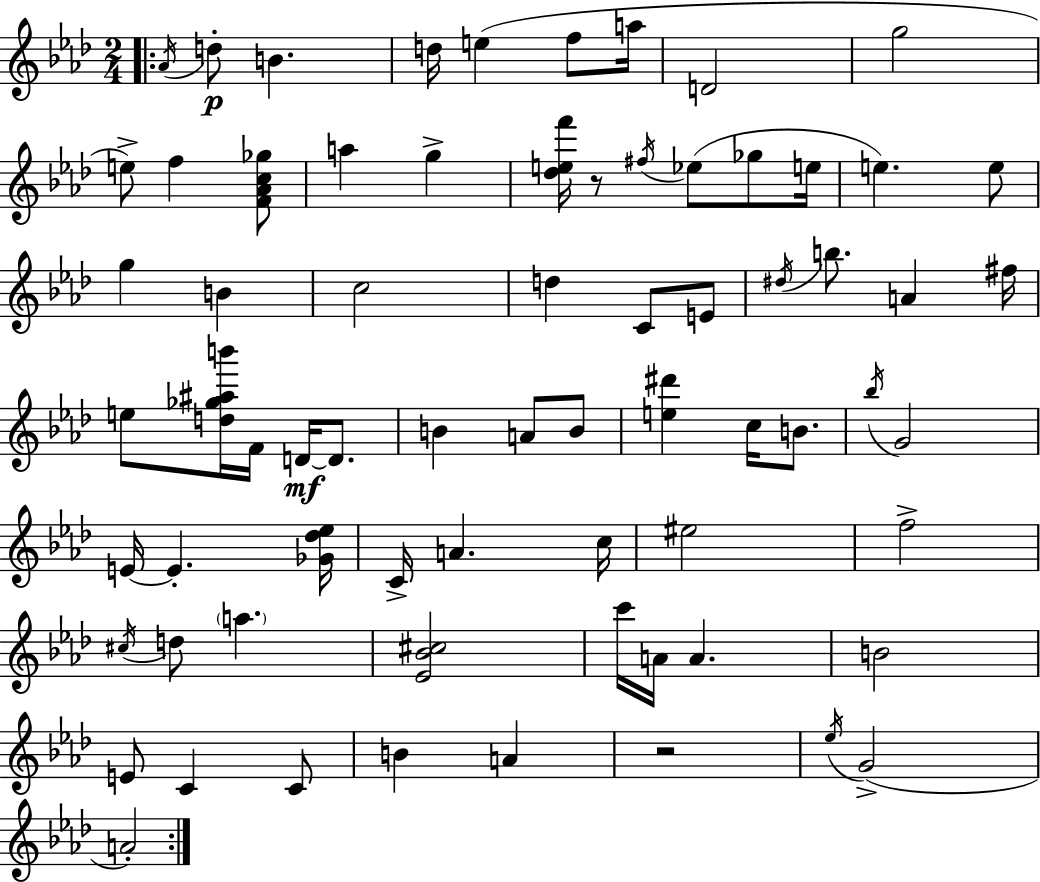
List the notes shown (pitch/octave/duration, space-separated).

{Ab4/s} D5/e B4/q. D5/s E5/q F5/e A5/s D4/h G5/h E5/e F5/q [F4,Ab4,C5,Gb5]/e A5/q G5/q [Db5,E5,F6]/s R/e {F#5/s} Eb5/e Gb5/e E5/s E5/q. E5/e G5/q B4/q C5/h D5/q C4/e E4/e {D#5/s} B5/e. A4/q F#5/s E5/e [D5,Gb5,A#5,B6]/s F4/s D4/s D4/e. B4/q A4/e B4/e [E5,D#6]/q C5/s B4/e. {Bb5/s} G4/h E4/s E4/q. [Gb4,Db5,Eb5]/s C4/s A4/q. C5/s E#5/h F5/h {C#5/s} D5/e A5/q. [Eb4,Bb4,C#5]/h C6/s A4/s A4/q. B4/h E4/e C4/q C4/e B4/q A4/q R/h {Eb5/s} G4/h A4/h